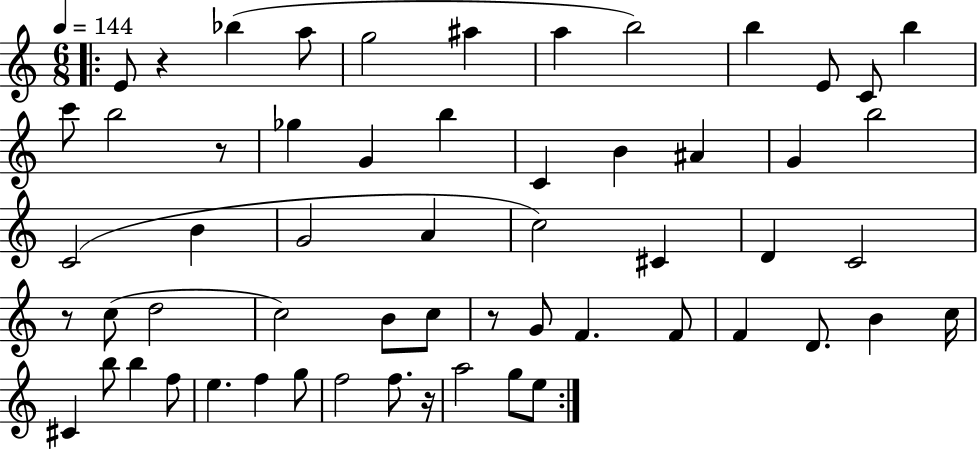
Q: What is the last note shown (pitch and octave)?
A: E5